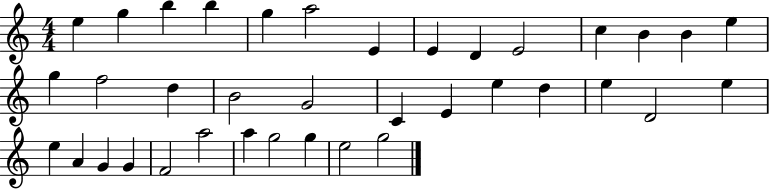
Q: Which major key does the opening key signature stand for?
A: C major